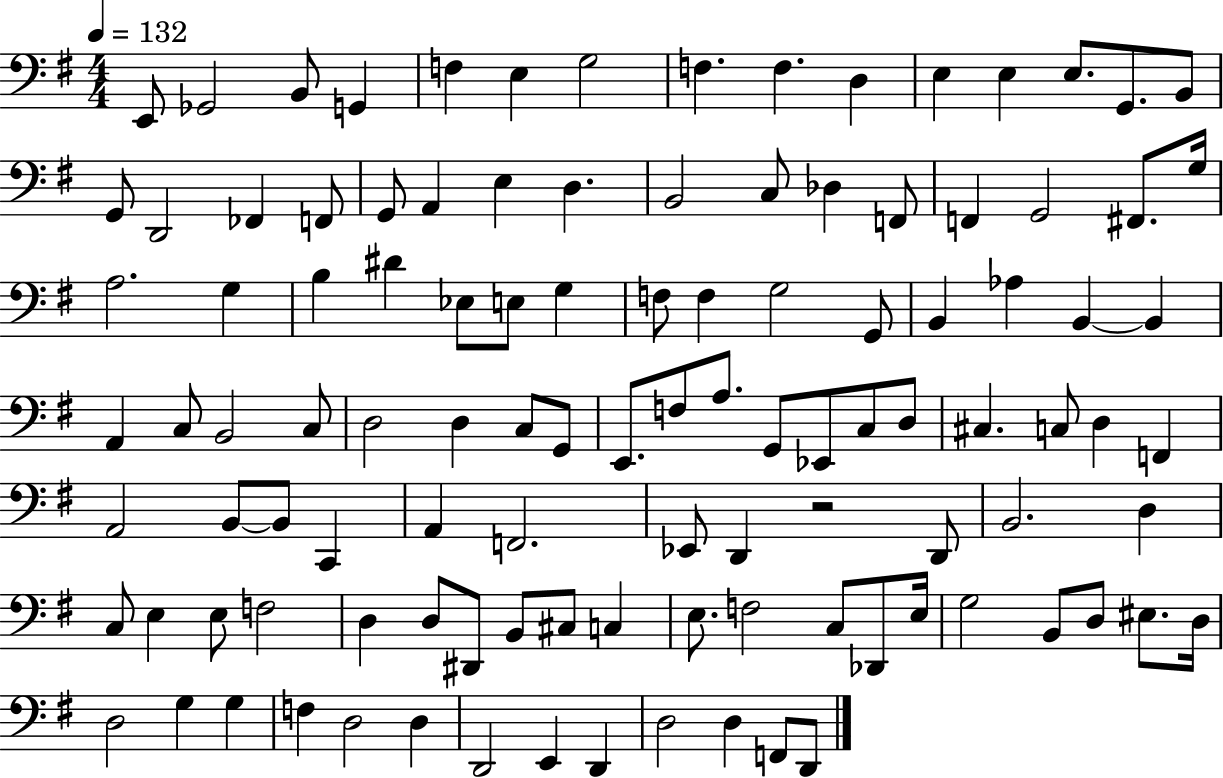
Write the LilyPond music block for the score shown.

{
  \clef bass
  \numericTimeSignature
  \time 4/4
  \key g \major
  \tempo 4 = 132
  e,8 ges,2 b,8 g,4 | f4 e4 g2 | f4. f4. d4 | e4 e4 e8. g,8. b,8 | \break g,8 d,2 fes,4 f,8 | g,8 a,4 e4 d4. | b,2 c8 des4 f,8 | f,4 g,2 fis,8. g16 | \break a2. g4 | b4 dis'4 ees8 e8 g4 | f8 f4 g2 g,8 | b,4 aes4 b,4~ b,4 | \break a,4 c8 b,2 c8 | d2 d4 c8 g,8 | e,8. f8 a8. g,8 ees,8 c8 d8 | cis4. c8 d4 f,4 | \break a,2 b,8~ b,8 c,4 | a,4 f,2. | ees,8 d,4 r2 d,8 | b,2. d4 | \break c8 e4 e8 f2 | d4 d8 dis,8 b,8 cis8 c4 | e8. f2 c8 des,8 e16 | g2 b,8 d8 eis8. d16 | \break d2 g4 g4 | f4 d2 d4 | d,2 e,4 d,4 | d2 d4 f,8 d,8 | \break \bar "|."
}